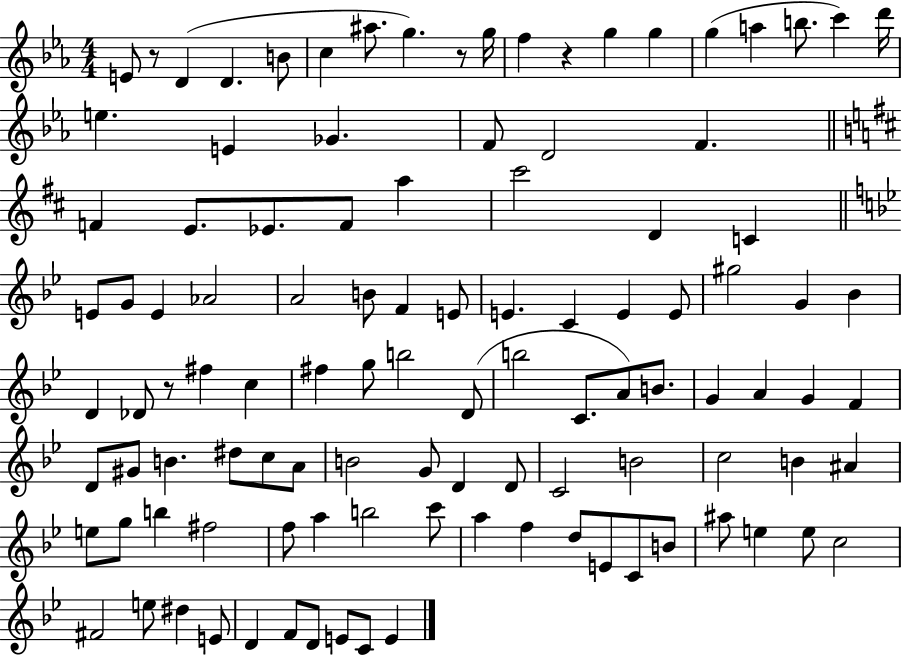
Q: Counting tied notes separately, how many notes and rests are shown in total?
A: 108